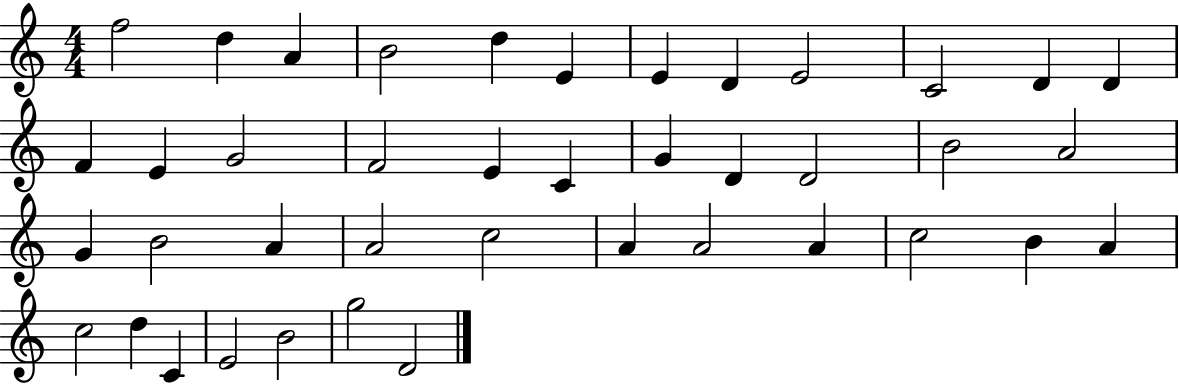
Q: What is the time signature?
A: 4/4